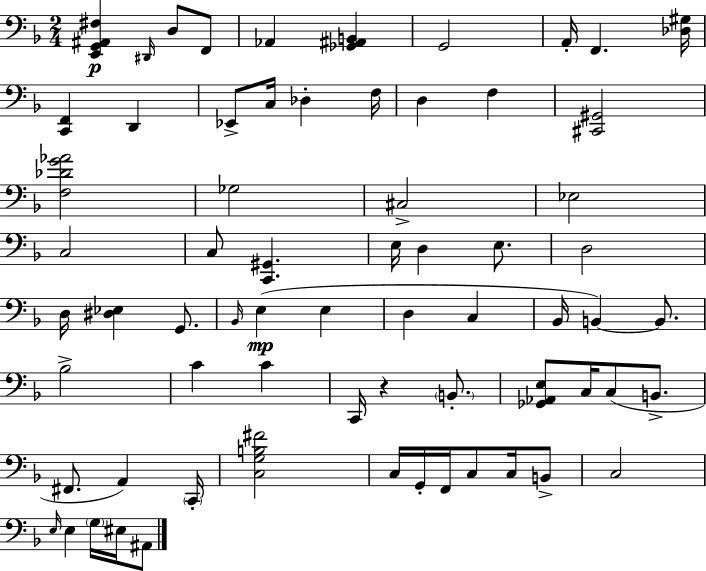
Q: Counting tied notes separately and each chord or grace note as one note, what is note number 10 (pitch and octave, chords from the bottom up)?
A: [Db3,G#3]